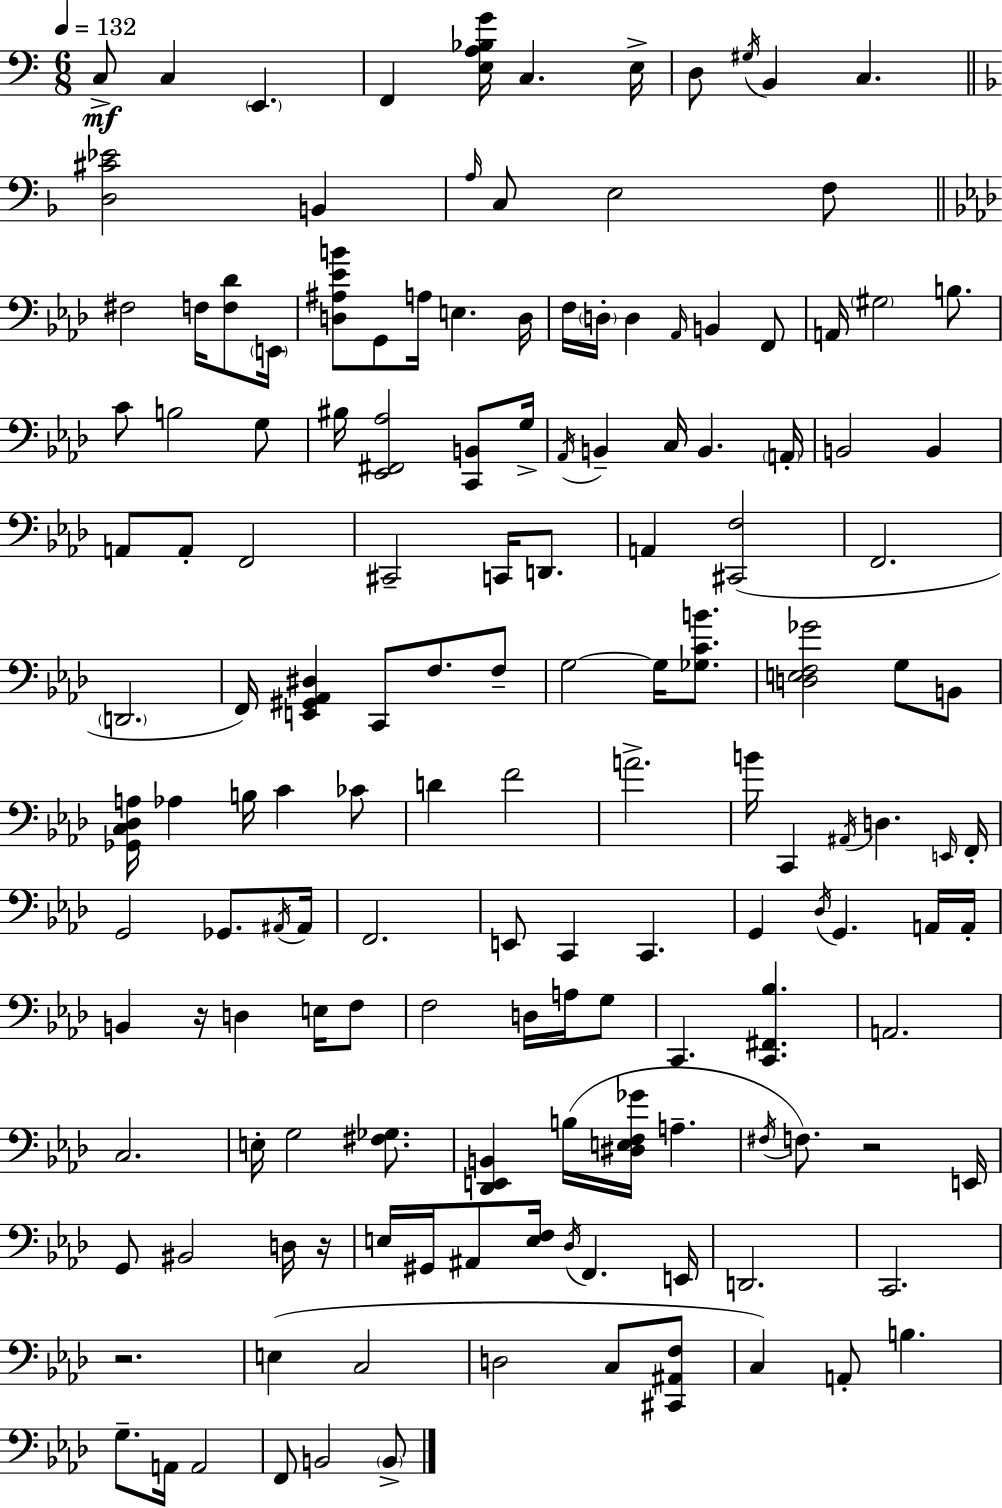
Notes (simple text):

C3/e C3/q E2/q. F2/q [E3,A3,Bb3,G4]/s C3/q. E3/s D3/e {G#3/s} B2/q C3/q. [D3,C#4,Eb4]/h B2/q {A3/s} C3/e E3/h F3/e F#3/h F3/s [F3,Db4]/e E2/s [D3,A#3,Eb4,B4]/e G2/e A3/s E3/q. D3/s F3/s D3/s D3/q {Ab2/s} B2/q F2/e A2/s G#3/h B3/e. C4/e B3/h G3/e B#3/s [Eb2,F#2,Ab3]/h [C2,B2]/e G3/s {Ab2/s} B2/q C3/s B2/q. A2/s B2/h B2/q A2/e A2/e F2/h C#2/h C2/s D2/e. A2/q [C#2,F3]/h F2/h. D2/h. F2/s [E2,G#2,Ab2,D#3]/q C2/e F3/e. F3/e G3/h G3/s [Gb3,C4,B4]/e. [D3,E3,F3,Gb4]/h G3/e B2/e [Gb2,C3,Db3,A3]/s Ab3/q B3/s C4/q Cb4/e D4/q F4/h A4/h. B4/s C2/q {A#2/s} D3/q. {E2/s} F2/s G2/h Gb2/e. {A#2/s} A#2/s F2/h. E2/e C2/q C2/q. G2/q {Db3/s} G2/q. A2/s A2/s B2/q R/s D3/q E3/s F3/e F3/h D3/s A3/s G3/e C2/q. [C2,F#2,Bb3]/q. A2/h. C3/h. E3/s G3/h [F#3,Gb3]/e. [Db2,E2,B2]/q B3/s [D#3,E3,F3,Gb4]/s A3/q. {F#3/s} F3/e. R/h E2/s G2/e B#2/h D3/s R/s E3/s G#2/s A#2/e [E3,F3]/s {Db3/s} F2/q. E2/s D2/h. C2/h. R/h. E3/q C3/h D3/h C3/e [C#2,A#2,F3]/e C3/q A2/e B3/q. G3/e. A2/s A2/h F2/e B2/h B2/e